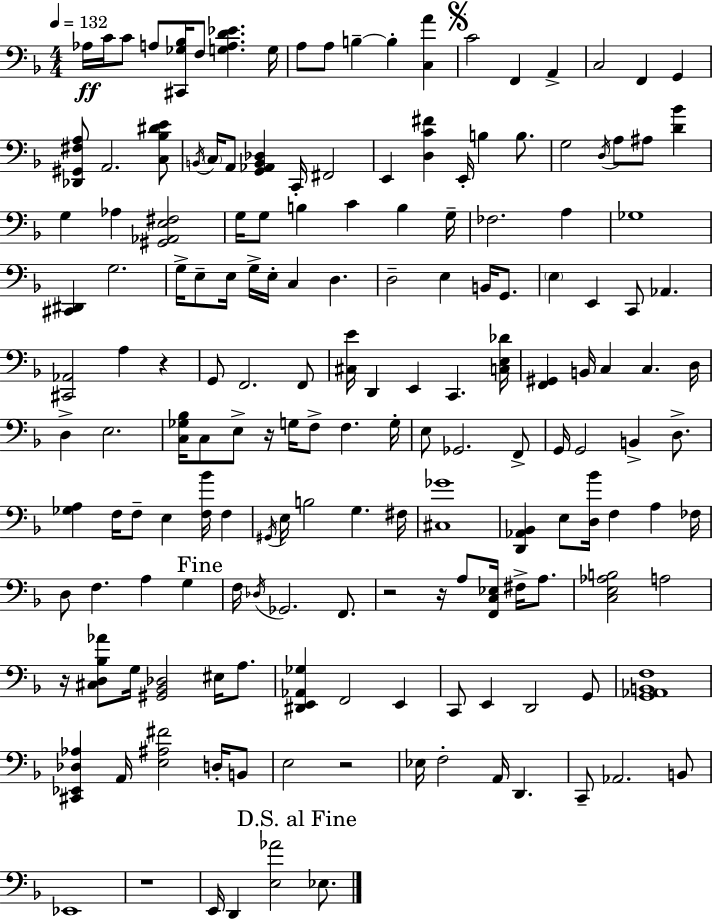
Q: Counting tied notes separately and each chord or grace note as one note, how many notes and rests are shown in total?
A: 168